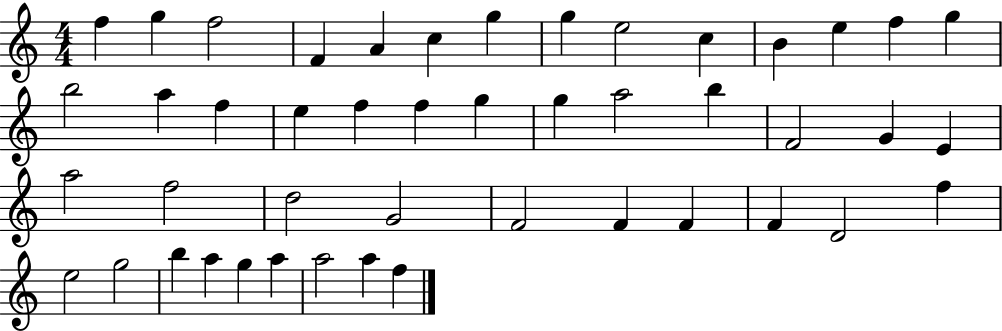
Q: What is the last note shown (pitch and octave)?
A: F5